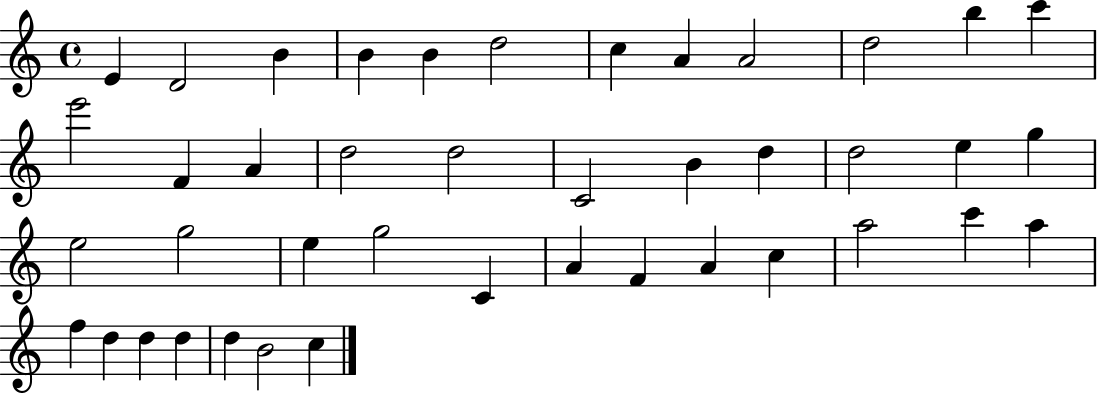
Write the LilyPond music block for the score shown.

{
  \clef treble
  \time 4/4
  \defaultTimeSignature
  \key c \major
  e'4 d'2 b'4 | b'4 b'4 d''2 | c''4 a'4 a'2 | d''2 b''4 c'''4 | \break e'''2 f'4 a'4 | d''2 d''2 | c'2 b'4 d''4 | d''2 e''4 g''4 | \break e''2 g''2 | e''4 g''2 c'4 | a'4 f'4 a'4 c''4 | a''2 c'''4 a''4 | \break f''4 d''4 d''4 d''4 | d''4 b'2 c''4 | \bar "|."
}